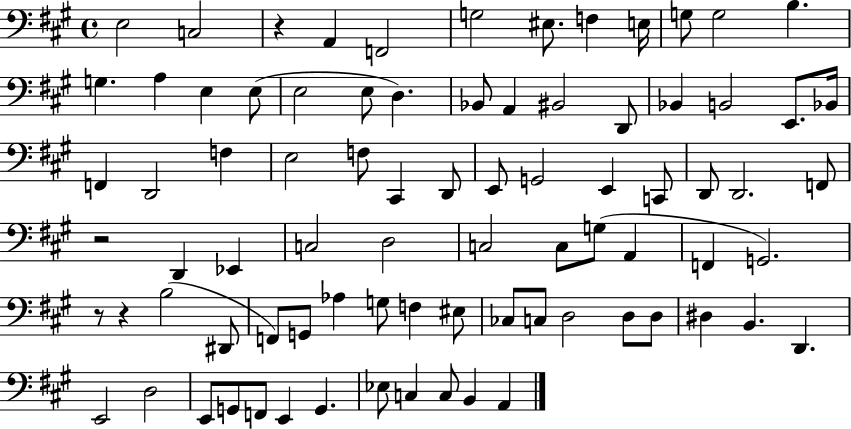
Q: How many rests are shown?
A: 4